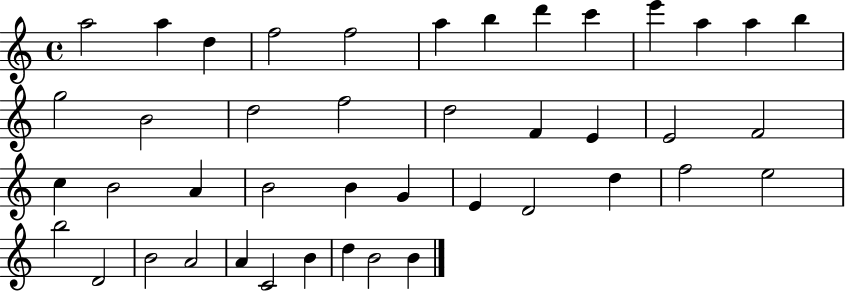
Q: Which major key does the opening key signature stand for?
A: C major